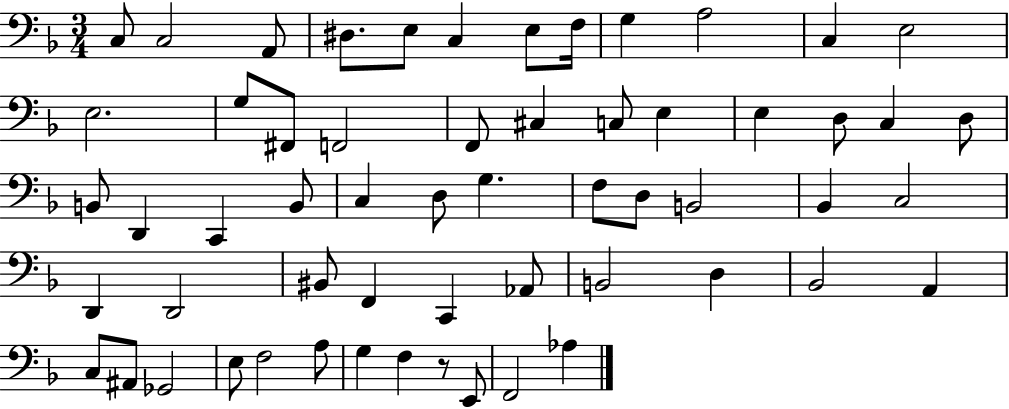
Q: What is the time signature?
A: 3/4